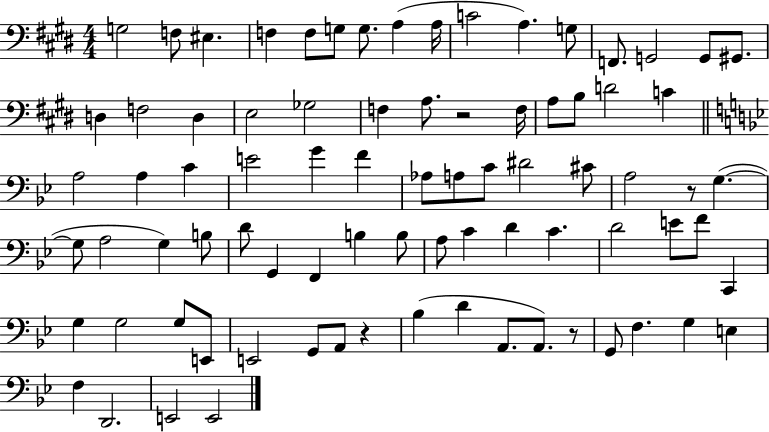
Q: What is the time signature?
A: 4/4